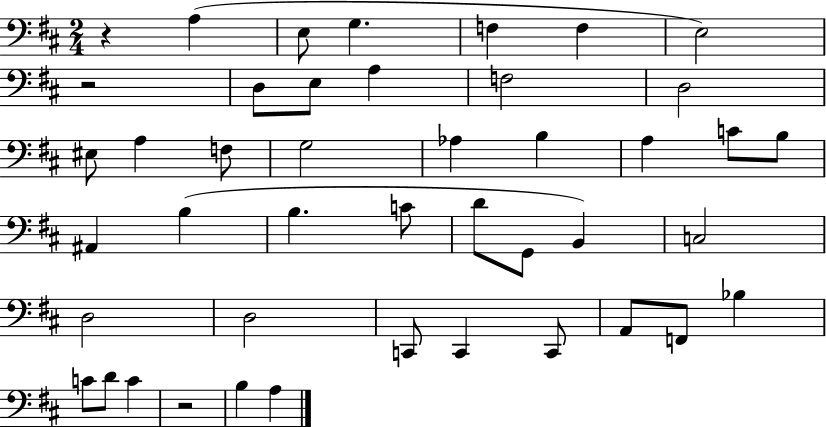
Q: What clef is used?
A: bass